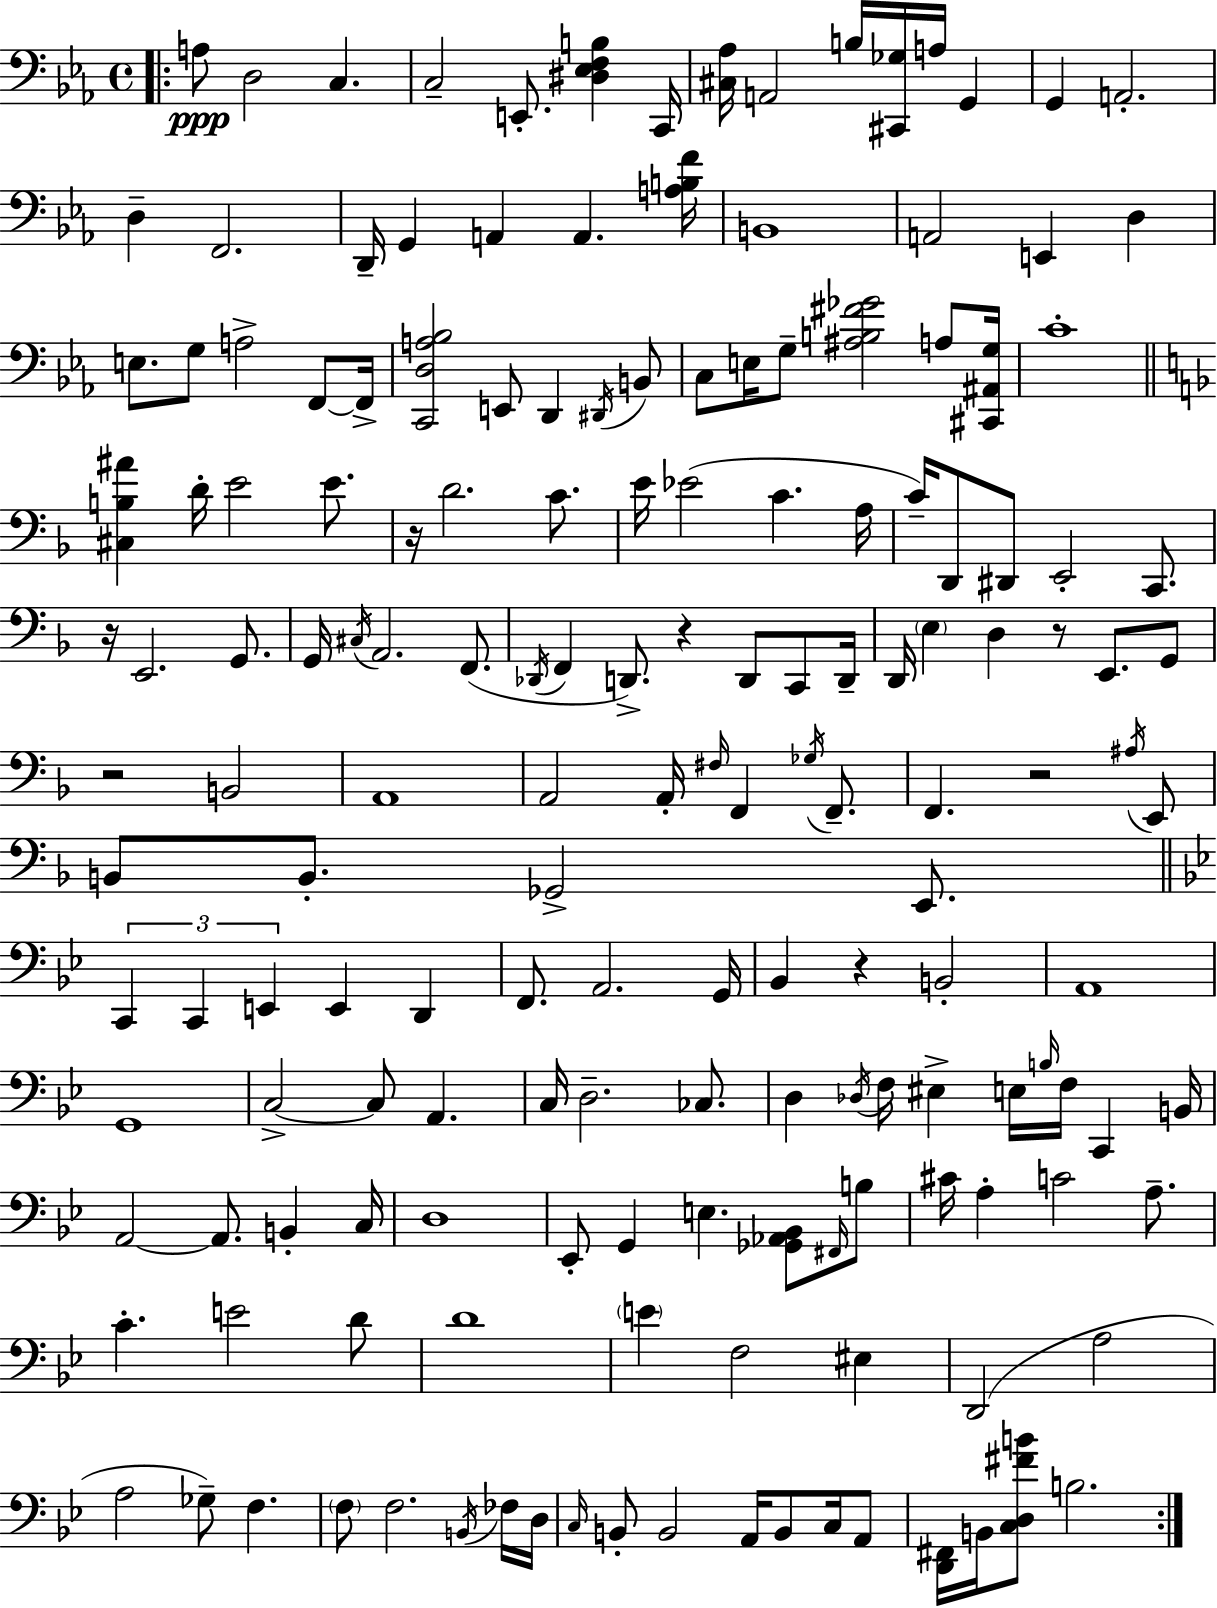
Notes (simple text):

A3/e D3/h C3/q. C3/h E2/e. [D#3,Eb3,F3,B3]/q C2/s [C#3,Ab3]/s A2/h B3/s [C#2,Gb3]/s A3/s G2/q G2/q A2/h. D3/q F2/h. D2/s G2/q A2/q A2/q. [A3,B3,F4]/s B2/w A2/h E2/q D3/q E3/e. G3/e A3/h F2/e F2/s [C2,D3,A3,Bb3]/h E2/e D2/q {D#2/s} B2/e C3/e E3/s G3/e [A#3,B3,F#4,Gb4]/h A3/e [C#2,A#2,G3]/s C4/w [C#3,B3,A#4]/q D4/s E4/h E4/e. R/s D4/h. C4/e. E4/s Eb4/h C4/q. A3/s C4/s D2/e D#2/e E2/h C2/e. R/s E2/h. G2/e. G2/s {C#3/s} A2/h. F2/e. {Db2/s} F2/q D2/e. R/q D2/e C2/e D2/s D2/s E3/q D3/q R/e E2/e. G2/e R/h B2/h A2/w A2/h A2/s {F#3/s} F2/q {Gb3/s} F2/e. F2/q. R/h {A#3/s} E2/e B2/e B2/e. Gb2/h E2/e. 3(C2/q C2/q E2/q) E2/q D2/q F2/e. A2/h. G2/s Bb2/q R/q B2/h A2/w G2/w C3/h C3/e A2/q. C3/s D3/h. Cb3/e. D3/q {Db3/s} F3/s E#3/q E3/s {B3/s} F3/s C2/q B2/s A2/h A2/e. B2/q C3/s D3/w Eb2/e G2/q E3/q. [Gb2,Ab2,Bb2]/e {F#2/s} B3/e C#4/s A3/q C4/h A3/e. C4/q. E4/h D4/e D4/w E4/q F3/h E#3/q D2/h A3/h A3/h Gb3/e F3/q. F3/e F3/h. {B2/s} Fb3/s D3/s {C3/s} B2/e B2/h A2/s B2/e C3/s A2/e [D2,F#2]/s B2/s [C3,D3,F#4,B4]/e B3/h.